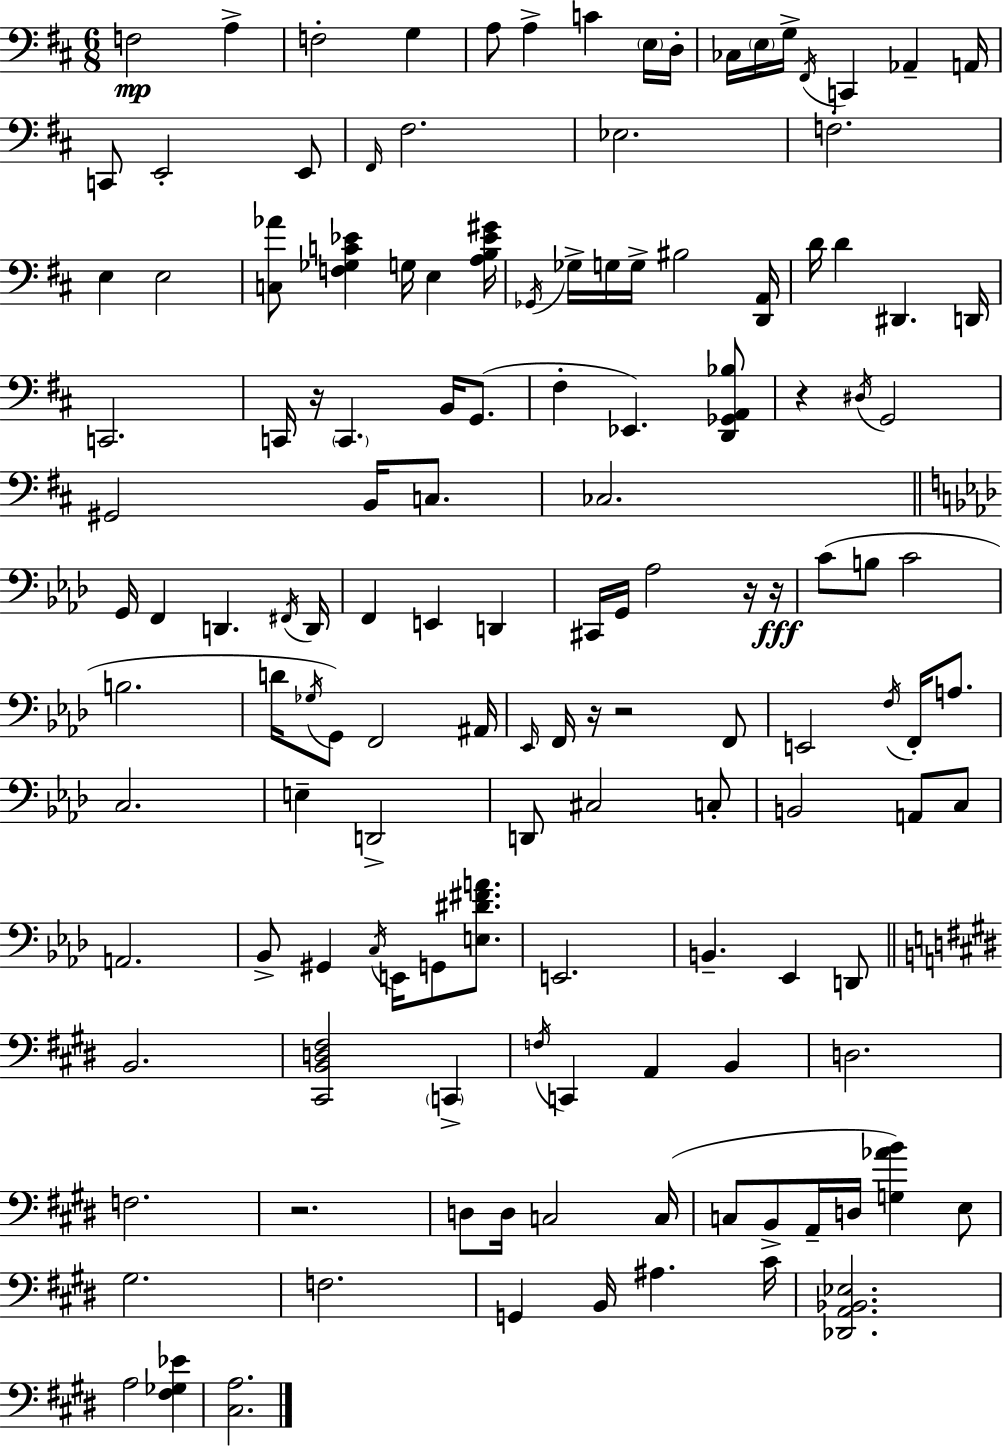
F3/h A3/q F3/h G3/q A3/e A3/q C4/q E3/s D3/s Cb3/s E3/s G3/s {F#2/s} C2/q Ab2/q A2/s C2/e E2/h E2/e {F#2/s} F#3/h. Eb3/h. F3/h. E3/q E3/h [C3,Ab4]/e [F3,Gb3,C4,Eb4]/q G3/s E3/q [A3,B3,Eb4,G#4]/s {Gb2/s} Gb3/s G3/s G3/s B#3/h [D2,A2]/s D4/s D4/q D#2/q. D2/s C2/h. C2/s R/s C2/q. B2/s G2/e. F#3/q Eb2/q. [D2,Gb2,A2,Bb3]/e R/q {D#3/s} G2/h G#2/h B2/s C3/e. Cb3/h. G2/s F2/q D2/q. {F#2/s} D2/s F2/q E2/q D2/q C#2/s G2/s Ab3/h R/s R/s C4/e B3/e C4/h B3/h. D4/s {Gb3/s} G2/e F2/h A#2/s {Eb2/s} F2/s R/s R/h F2/e E2/h {F3/s} F2/s A3/e. C3/h. E3/q D2/h D2/e C#3/h C3/e B2/h A2/e C3/e A2/h. Bb2/e G#2/q {C3/s} E2/s G2/e [E3,D#4,F#4,A4]/e. E2/h. B2/q. Eb2/q D2/e B2/h. [C#2,B2,D3,F#3]/h C2/q {F3/s} C2/q A2/q B2/q D3/h. F3/h. R/h. D3/e D3/s C3/h C3/s C3/e B2/e A2/s D3/s [G3,Ab4,B4]/q E3/e G#3/h. F3/h. G2/q B2/s A#3/q. C#4/s [Db2,A2,Bb2,Eb3]/h. A3/h [F#3,Gb3,Eb4]/q [C#3,A3]/h.